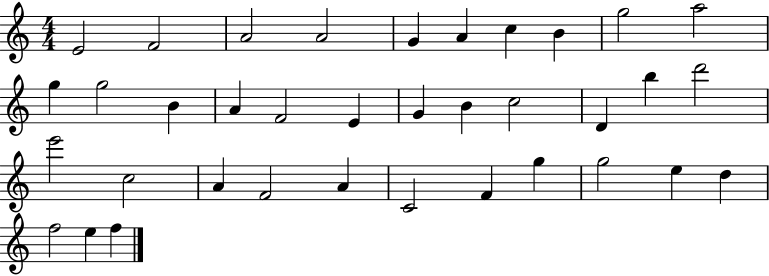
E4/h F4/h A4/h A4/h G4/q A4/q C5/q B4/q G5/h A5/h G5/q G5/h B4/q A4/q F4/h E4/q G4/q B4/q C5/h D4/q B5/q D6/h E6/h C5/h A4/q F4/h A4/q C4/h F4/q G5/q G5/h E5/q D5/q F5/h E5/q F5/q